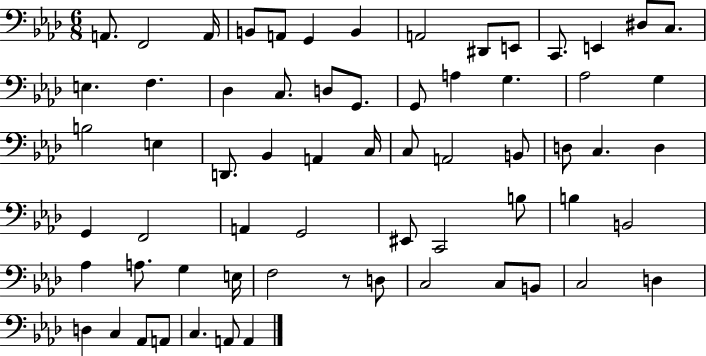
A2/e. F2/h A2/s B2/e A2/e G2/q B2/q A2/h D#2/e E2/e C2/e. E2/q D#3/e C3/e. E3/q. F3/q. Db3/q C3/e. D3/e G2/e. G2/e A3/q G3/q. Ab3/h G3/q B3/h E3/q D2/e. Bb2/q A2/q C3/s C3/e A2/h B2/e D3/e C3/q. D3/q G2/q F2/h A2/q G2/h E#2/e C2/h B3/e B3/q B2/h Ab3/q A3/e. G3/q E3/s F3/h R/e D3/e C3/h C3/e B2/e C3/h D3/q D3/q C3/q Ab2/e A2/e C3/q. A2/e A2/q